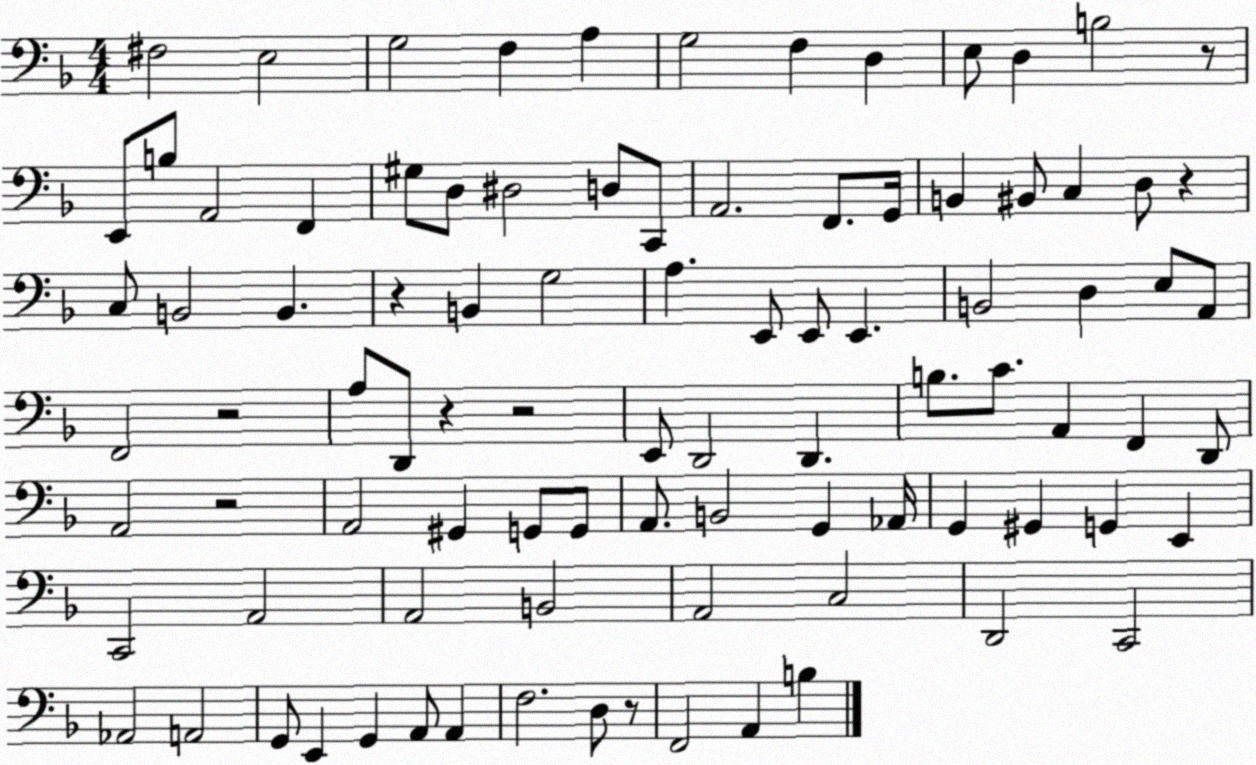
X:1
T:
M:4/4
L:1/8
K:F clef=bass
^F,4 E,4 | G,4 F,2 A,2 | G,4 F,2 D,2 | E, D,2 =B,4 z |
E,, =B, A,,4 F,,2 | ^G, D, ^D,4 =D, C,, | A,,6 F,,3/2 G,,/2 | =B,,2 ^B,, C,2 D, z2 |
C, =B,,4 =B,,3 | z2 =B,,2 G,4 | A,3 E,, E,, E,,3 | =B,,4 D,2 E, A,, |
F,,4 z4 | A, D,, z2 z4 | E,, D,,4 D,,3 | =B,3/2 C3/2 A,,2 F,,2 D,, |
A,,4 z4 | A,,4 ^G,,2 =G,, =G,, | A,,3/2 =B,,4 G,,2 _A,,/2 | G,,2 ^G,,2 =G,,2 E,,2 |
C,,4 A,,4 | A,,4 =B,,4 | A,,4 C,4 | D,,4 C,,4 |
_A,,4 =A,,4 | G,, E,,2 G,,2 A,, A,,2 | F,6 D, z | F,,4 A,,2 =B,2 |]